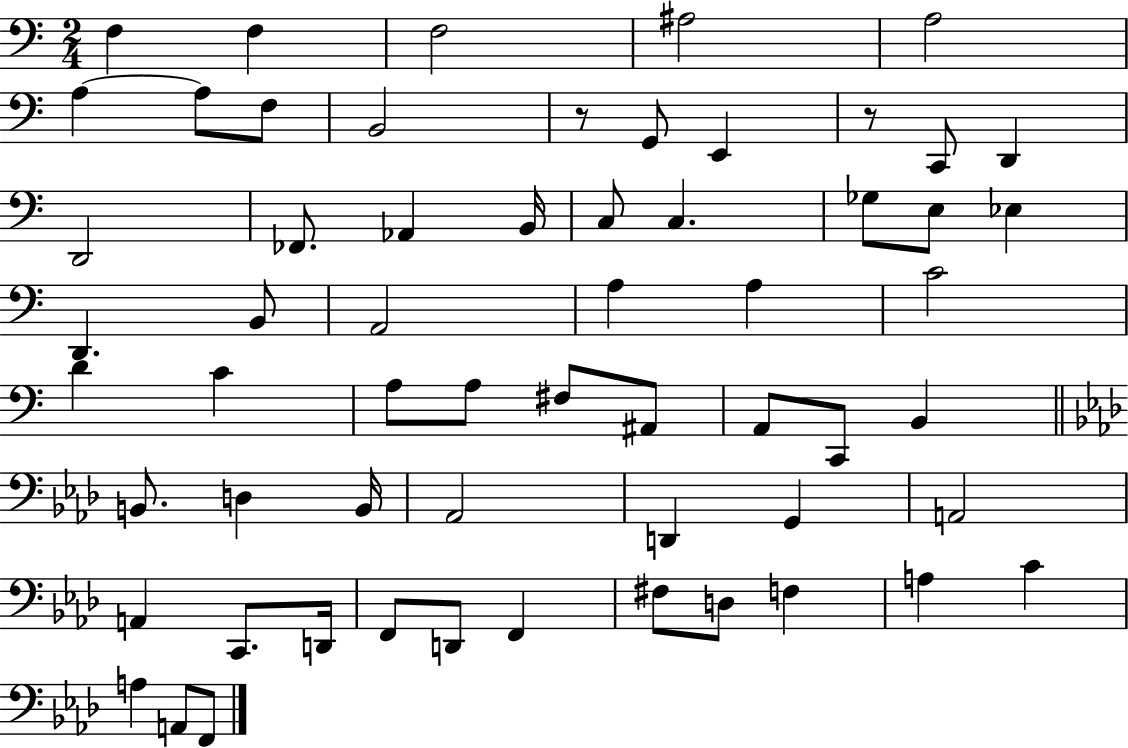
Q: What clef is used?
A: bass